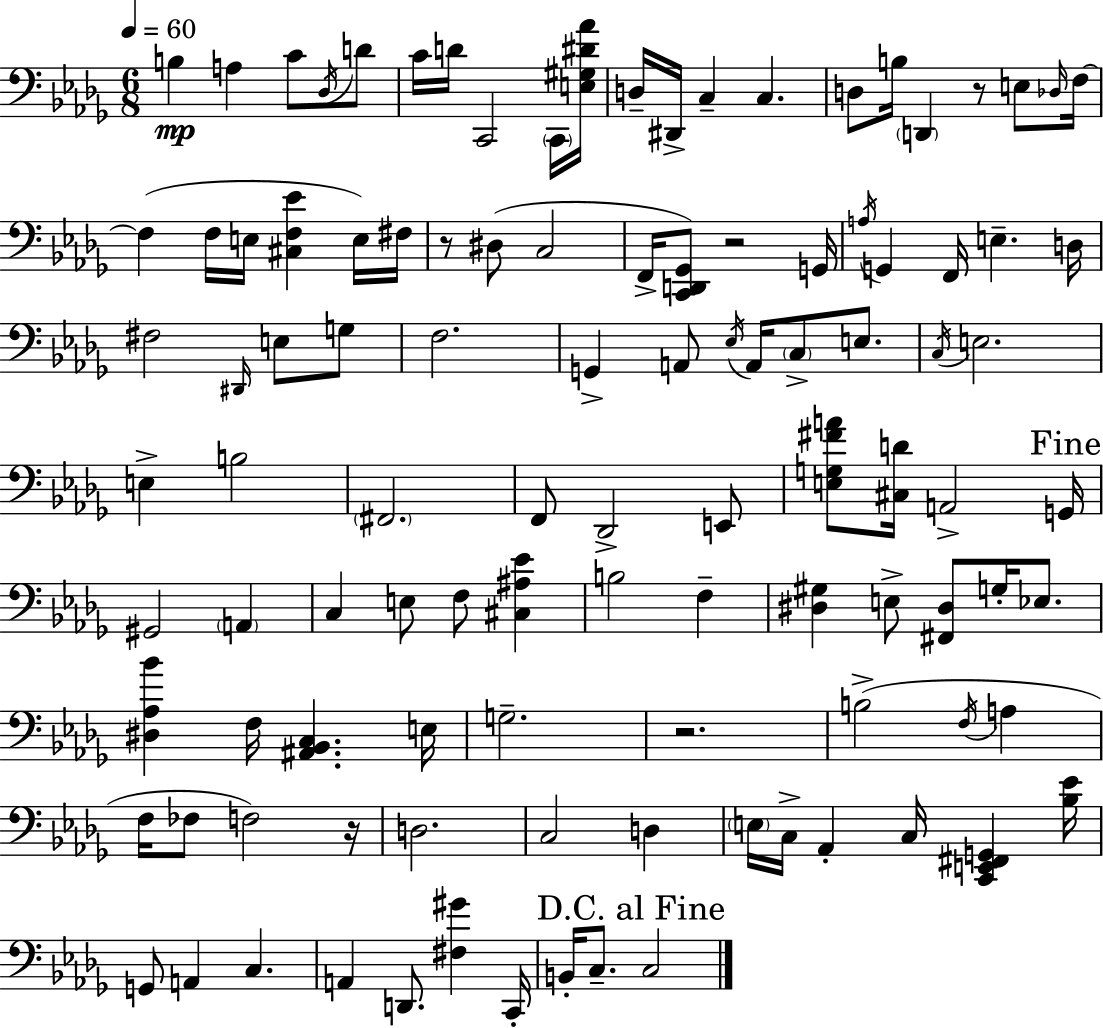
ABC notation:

X:1
T:
M:6/8
L:1/8
Q:1/4=60
K:Bbm clef=bass
!mp!=B,2 =A,2 C {/D,/2} =D | C/2 =D/2 C,,4 C,,/2 [=E,^G,^DA]/2 | !tenuto!=D,/2 !accent!^D,,/2 !tenuto!C,2 C,3 | =D, =B,/2 =D,,2 z =E, {_D,/2} F,/2- |
(F,2 F,/2 =E,/2 [^C,F,_E]2 =E,/2) ^F,/2 | z (^D, C,4 | !accent!F,,/2 [C,,=D,,G,,]) z4 =G,,/2 | {/=A,/2} =G,,2 F,,/2 !tenuto!=E,3 =D,/2 |
^F,4 {^D,,/2} =E, =G, | F,6 | !accent!=G,,2 =A,, {/E,/2} =A,,/2 !accent!C, =E,3/2 | {/C,/2} =E,6 |
!accent!=E,2 =B,4 | ^F,,6 | F,, !accent!D,,4 =E,, | [=E,=G,^F=A] [^C,=D]/2 !accent!=A,,4 =G,,/2 "^Fine"|
^G,,4 =A,,2 | C,2 =E, F, [^C,^A,_E]2 | =B,4 !tenuto!F,2 | [^D,^G,]2 !accent!=E, [^F,,^D,] .=G,/2 _E,3/2 |
[^D,A,B]2 F,/2 [^A,,B,,C,]3 =E,/2 | !tenuto!=G,6 | z6 | (!accent!=B,4 {/F,/2} =A,2 |
F,/2 _F, =F,4) z/2 | =D,6 | C,4 =D,2 | =E,/2 !accent!C,/2 .A,,2 C,/2 [C,,=E,,^F,,=G,,]2 [B,_E]/2 |
=G,, =A,,2 C,3 | =A,,2 =D,,3/2 [^F,^G]2 .C,,/2 | .=B,,/2 !tenuto!C,3/2 C,4 "^D.C. al Fine"|]